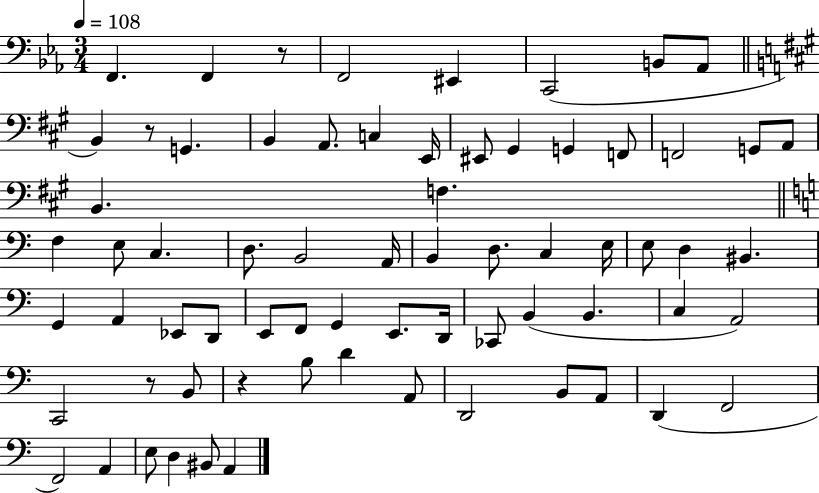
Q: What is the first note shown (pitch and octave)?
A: F2